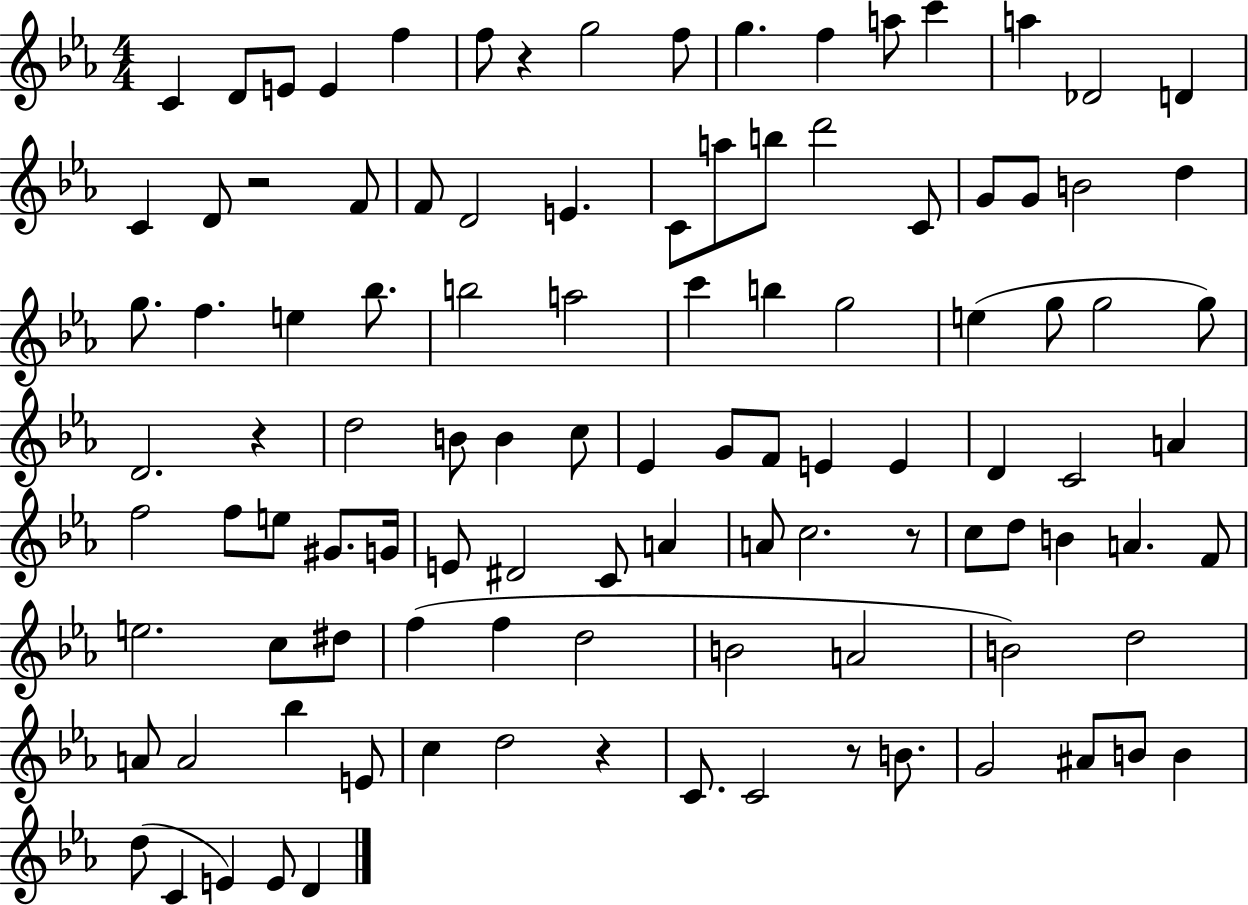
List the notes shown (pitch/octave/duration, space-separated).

C4/q D4/e E4/e E4/q F5/q F5/e R/q G5/h F5/e G5/q. F5/q A5/e C6/q A5/q Db4/h D4/q C4/q D4/e R/h F4/e F4/e D4/h E4/q. C4/e A5/e B5/e D6/h C4/e G4/e G4/e B4/h D5/q G5/e. F5/q. E5/q Bb5/e. B5/h A5/h C6/q B5/q G5/h E5/q G5/e G5/h G5/e D4/h. R/q D5/h B4/e B4/q C5/e Eb4/q G4/e F4/e E4/q E4/q D4/q C4/h A4/q F5/h F5/e E5/e G#4/e. G4/s E4/e D#4/h C4/e A4/q A4/e C5/h. R/e C5/e D5/e B4/q A4/q. F4/e E5/h. C5/e D#5/e F5/q F5/q D5/h B4/h A4/h B4/h D5/h A4/e A4/h Bb5/q E4/e C5/q D5/h R/q C4/e. C4/h R/e B4/e. G4/h A#4/e B4/e B4/q D5/e C4/q E4/q E4/e D4/q